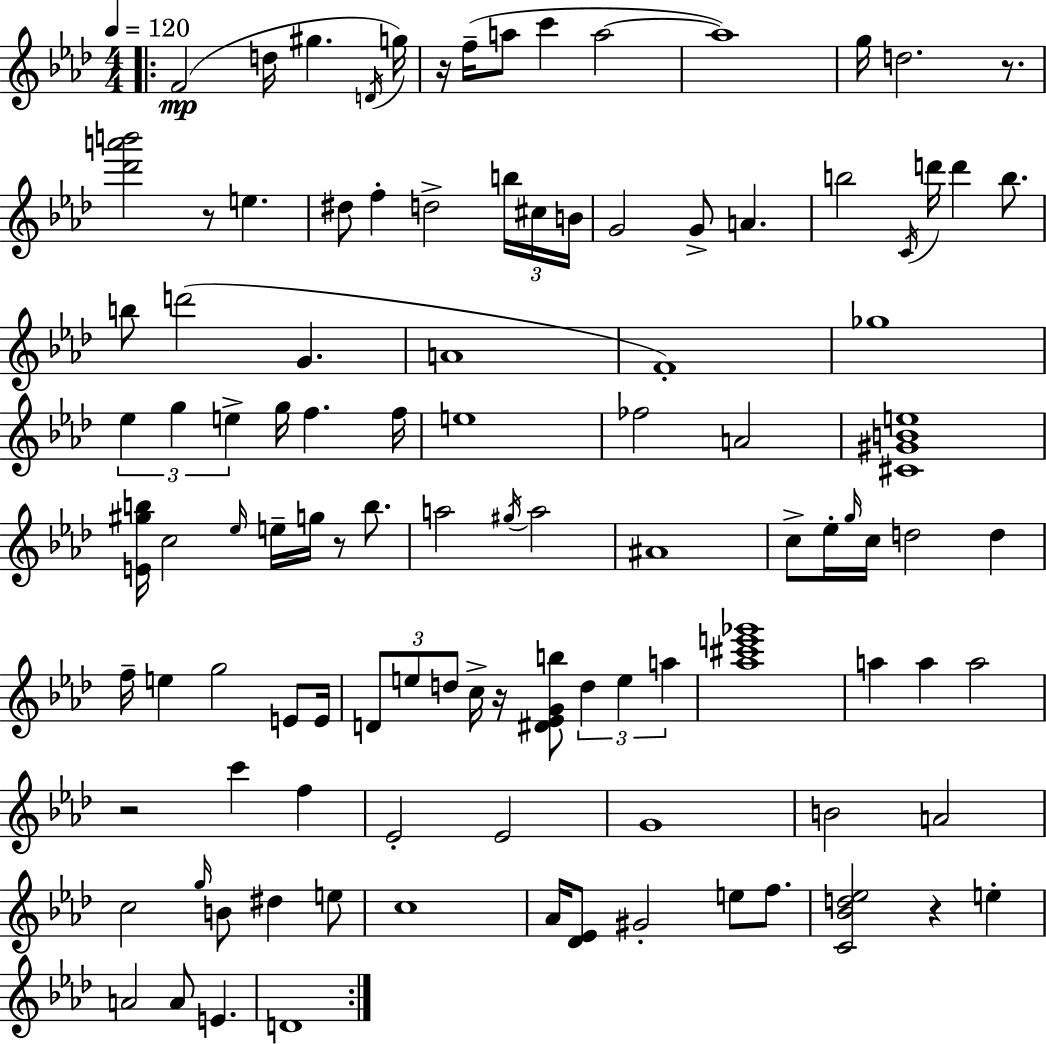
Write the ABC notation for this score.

X:1
T:
M:4/4
L:1/8
Q:1/4=120
K:Ab
|: (!mp!F4 =d/2 ^g3 {/=D/2} =g/2) | z/2 (!tenuto!f/2 =a c'2 =a4- | =a8) | g/2 =d6 z3/2 |
[d'=a'=b']4 z =e3 | ^d .f2 !accent!=d4 (3=b/2 ^c/2 =B/2 | G4 !accent!G =A3 | =b4 {/C/2} =d'/2 =d'2 =b3/2 |
=b (=d'4 G3 | =A8 | .F8) | _g8 |
(3e2 g2 !accent!=e2 g/2 f3 f/2 | =e8 | _f4 =A4 | [^C^G=B=e]8 |
[=E^g=b]/2 c4 {_e/2} !tenuto!=e/2 =g/2 z =b3/2 | =a4 {/^g/2} =a4 | ^A8 | !accent!c .e/2 {g/2} c/2 =d4 =d2 |
!tenuto!f/2 =e2 g4 =E =E/2 | (3=D =e =d !accent!c/2 z/2 [^D_EG=b] (3=d2 =e2 =a2 | [a^c'=e'_g']8 | =a2 =a2 =a4 |
z4 c'2 f2 | .E4 E4 | G8 | =B4 =A4 |
c4 {g/2} =B ^d2 =e | c8 | A/2 [DE] .^G4 =e f3/2 | [CB=de]4 z2 .=e2 |
=A4 =A =E3 | =D8 :|